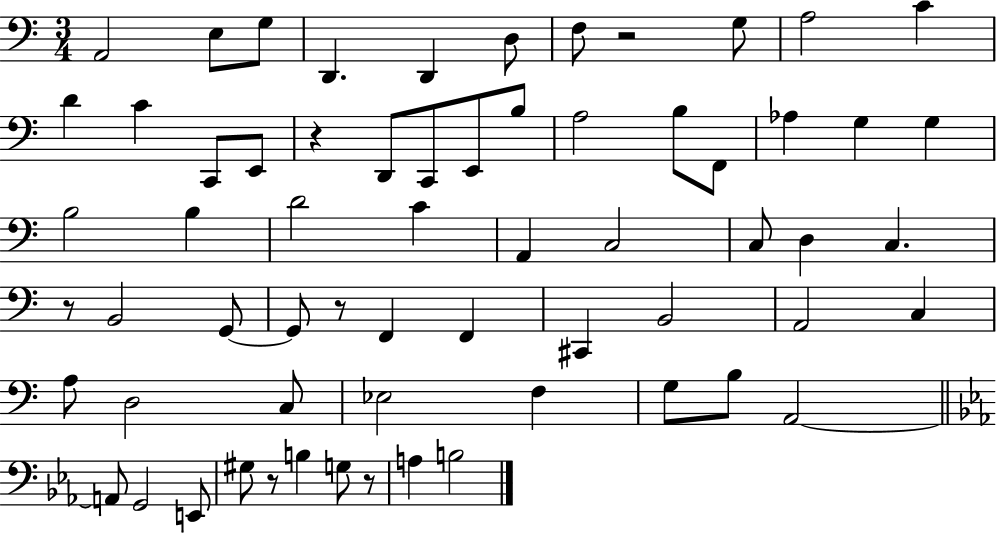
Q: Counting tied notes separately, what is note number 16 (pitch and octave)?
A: C2